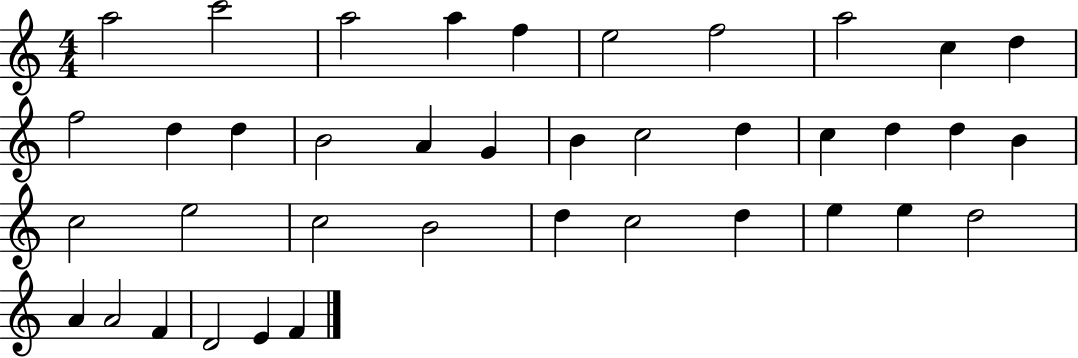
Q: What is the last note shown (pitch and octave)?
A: F4